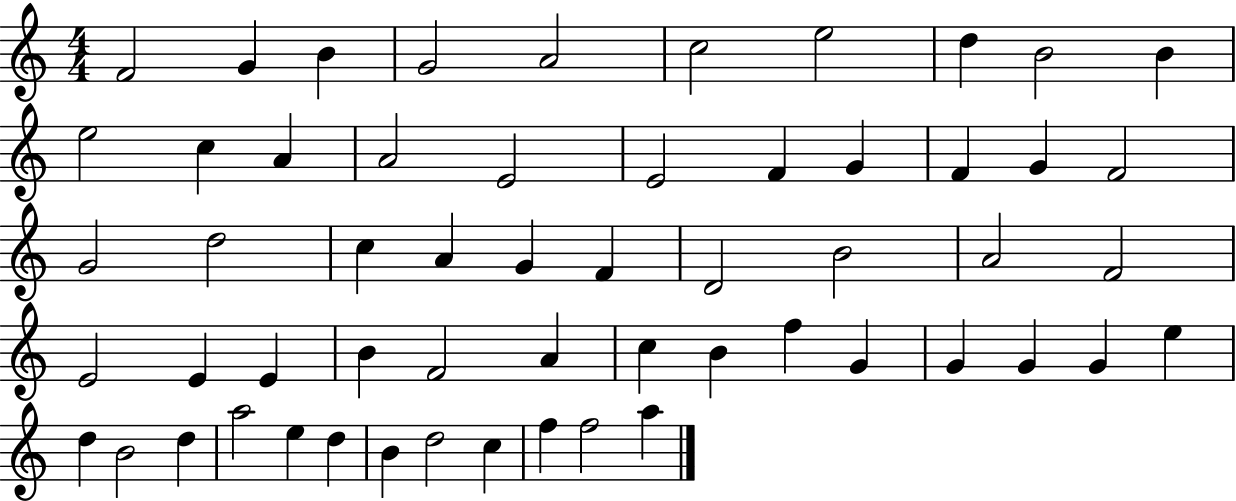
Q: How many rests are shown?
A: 0